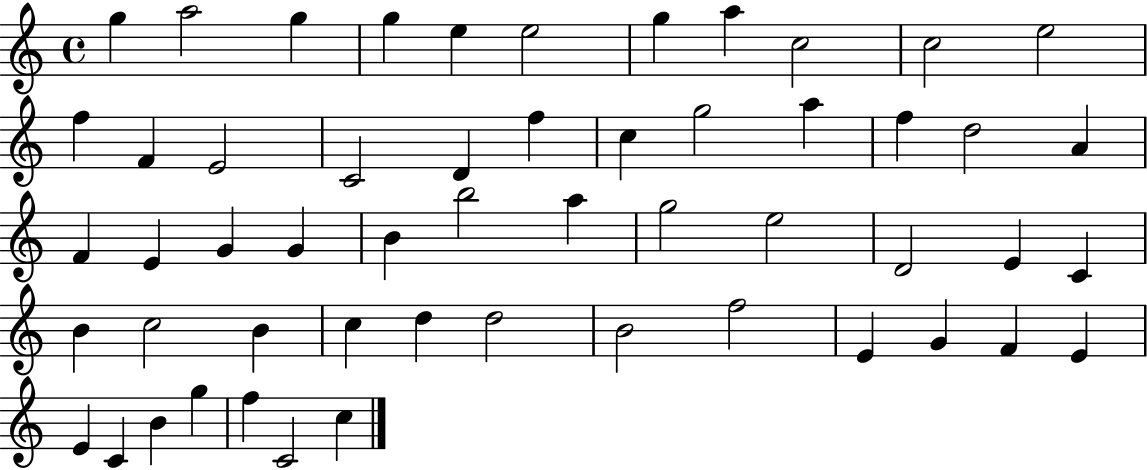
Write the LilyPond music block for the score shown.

{
  \clef treble
  \time 4/4
  \defaultTimeSignature
  \key c \major
  g''4 a''2 g''4 | g''4 e''4 e''2 | g''4 a''4 c''2 | c''2 e''2 | \break f''4 f'4 e'2 | c'2 d'4 f''4 | c''4 g''2 a''4 | f''4 d''2 a'4 | \break f'4 e'4 g'4 g'4 | b'4 b''2 a''4 | g''2 e''2 | d'2 e'4 c'4 | \break b'4 c''2 b'4 | c''4 d''4 d''2 | b'2 f''2 | e'4 g'4 f'4 e'4 | \break e'4 c'4 b'4 g''4 | f''4 c'2 c''4 | \bar "|."
}